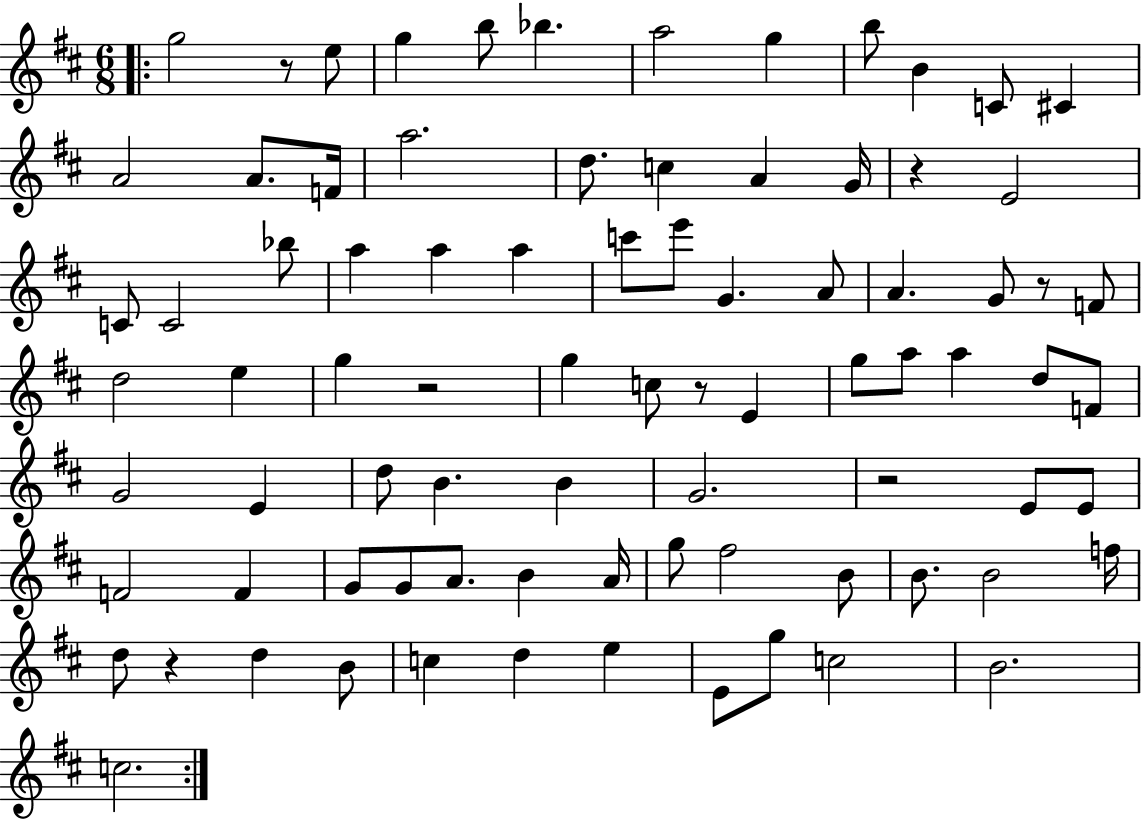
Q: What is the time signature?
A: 6/8